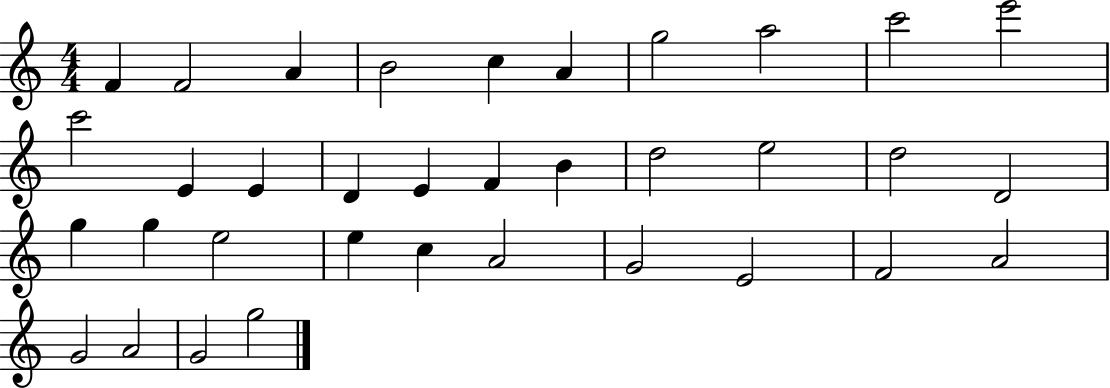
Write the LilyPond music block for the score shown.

{
  \clef treble
  \numericTimeSignature
  \time 4/4
  \key c \major
  f'4 f'2 a'4 | b'2 c''4 a'4 | g''2 a''2 | c'''2 e'''2 | \break c'''2 e'4 e'4 | d'4 e'4 f'4 b'4 | d''2 e''2 | d''2 d'2 | \break g''4 g''4 e''2 | e''4 c''4 a'2 | g'2 e'2 | f'2 a'2 | \break g'2 a'2 | g'2 g''2 | \bar "|."
}